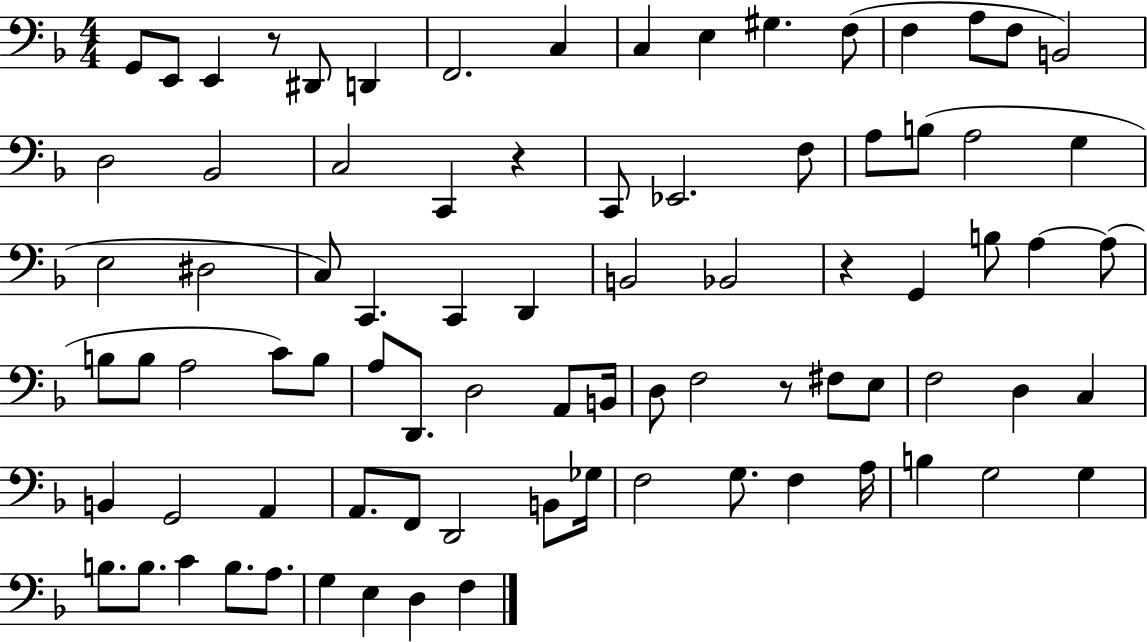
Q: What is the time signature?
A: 4/4